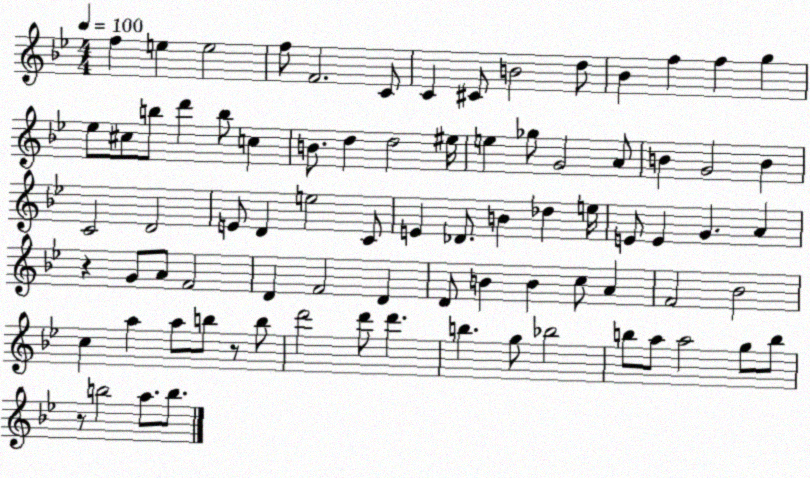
X:1
T:
M:4/4
L:1/8
Q:1/4=100
K:Bb
f2 =e2 =e4 | f F6 C | C2 ^C =B4 d | B2 f2 f2 g2 |
e ^c =b d'2 =b =c2 | =B3/2 d2 d4 ^e/2 | =e2 _g =G4 A | =B2 G4 =B2 |
C4 D4 | =E D2 =e4 C | =E2 _D3/2 =B2 _d2 =e/2 | =E =E2 G3 A2 |
z2 G A F4 | D2 F4 D2 | D =B2 =B2 c A2 | F4 B4 |
c2 a2 a =b z =b | d'4 d' d'3 | =b3 g _b4 | =b a a4 g =b |
z =b4 a3/2 =b3/2 |]